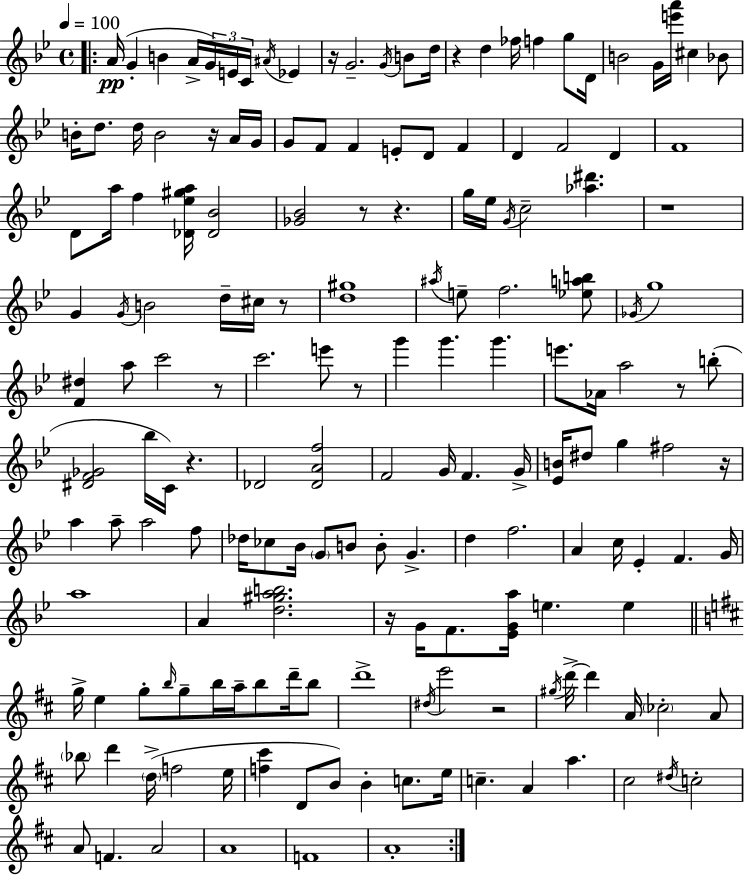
A4/s G4/q B4/q A4/s 3(G4/s E4/s C4/s) {A#4/s} Eb4/q R/s G4/h. {G4/s} B4/e D5/s R/q D5/q Fb5/s F5/q G5/e D4/s B4/h G4/s [E6,A6]/s C#5/q Bb4/e B4/s D5/e. D5/s B4/h R/s A4/s G4/s G4/e F4/e F4/q E4/e D4/e F4/q D4/q F4/h D4/q F4/w D4/e A5/s F5/q [Db4,Eb5,G#5,A5]/s [Db4,Bb4]/h [Gb4,Bb4]/h R/e R/q. G5/s Eb5/s {G4/s} C5/h [Ab5,D#6]/q. R/w G4/q {G4/s} B4/h D5/s C#5/s R/e [D5,G#5]/w {A#5/s} E5/e F5/h. [Eb5,A5,B5]/e {Gb4/s} G5/w [F4,D#5]/q A5/e C6/h R/e C6/h. E6/e R/e G6/q G6/q. G6/q. E6/e. Ab4/s A5/h R/e B5/e [D#4,F4,Gb4]/h Bb5/s C4/s R/q. Db4/h [Db4,A4,F5]/h F4/h G4/s F4/q. G4/s [Eb4,B4]/s D#5/e G5/q F#5/h R/s A5/q A5/e A5/h F5/e Db5/s Cb5/e Bb4/s G4/e B4/e B4/e G4/q. D5/q F5/h. A4/q C5/s Eb4/q F4/q. G4/s A5/w A4/q [D5,G#5,A5,B5]/h. R/s G4/s F4/e. [Eb4,G4,A5]/s E5/q. E5/q G5/s E5/q G5/e {B5/s} G5/e B5/s A5/s B5/e D6/s B5/e D6/w {D#5/s} E6/h R/h {G#5/s} D6/s D6/q A4/s Cb5/h A4/e Bb5/e D6/q D5/s F5/h E5/s [F5,C#6]/q D4/e B4/e B4/q C5/e. E5/s C5/q. A4/q A5/q. C#5/h {D#5/s} C5/h A4/e F4/q. A4/h A4/w F4/w A4/w